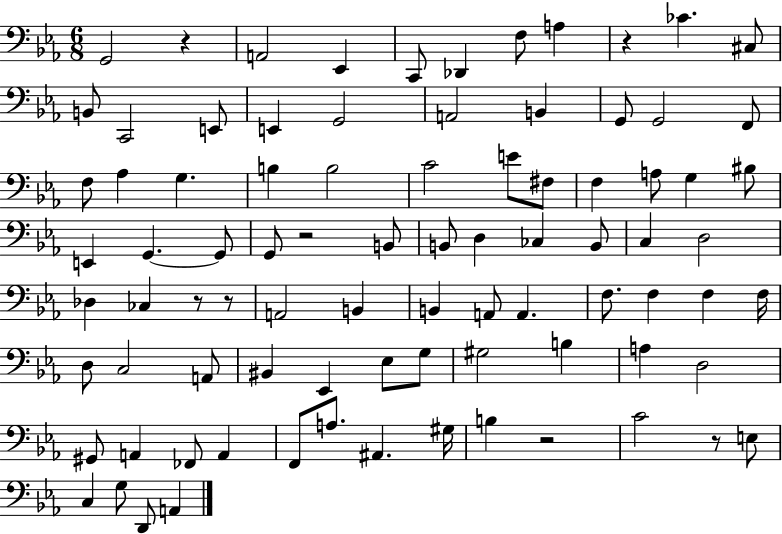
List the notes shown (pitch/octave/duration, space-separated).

G2/h R/q A2/h Eb2/q C2/e Db2/q F3/e A3/q R/q Cb4/q. C#3/e B2/e C2/h E2/e E2/q G2/h A2/h B2/q G2/e G2/h F2/e F3/e Ab3/q G3/q. B3/q B3/h C4/h E4/e F#3/e F3/q A3/e G3/q B#3/e E2/q G2/q. G2/e G2/e R/h B2/e B2/e D3/q Cb3/q B2/e C3/q D3/h Db3/q Cb3/q R/e R/e A2/h B2/q B2/q A2/e A2/q. F3/e. F3/q F3/q F3/s D3/e C3/h A2/e B#2/q Eb2/q Eb3/e G3/e G#3/h B3/q A3/q D3/h G#2/e A2/q Fb2/e A2/q F2/e A3/e. A#2/q. G#3/s B3/q R/h C4/h R/e E3/e C3/q G3/e D2/e A2/q